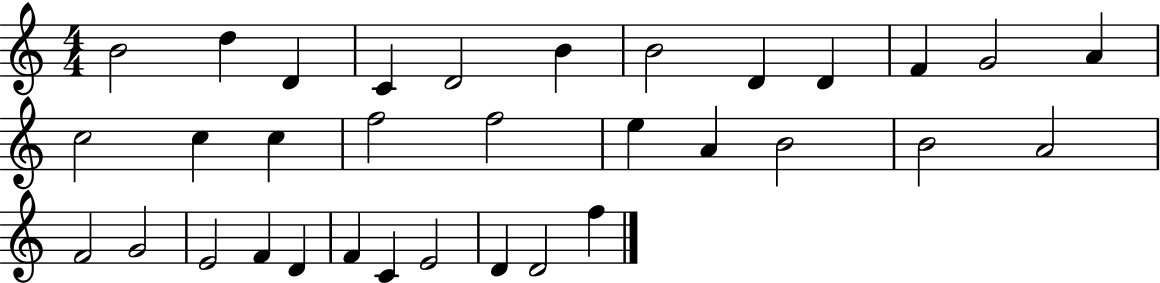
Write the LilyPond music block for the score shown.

{
  \clef treble
  \numericTimeSignature
  \time 4/4
  \key c \major
  b'2 d''4 d'4 | c'4 d'2 b'4 | b'2 d'4 d'4 | f'4 g'2 a'4 | \break c''2 c''4 c''4 | f''2 f''2 | e''4 a'4 b'2 | b'2 a'2 | \break f'2 g'2 | e'2 f'4 d'4 | f'4 c'4 e'2 | d'4 d'2 f''4 | \break \bar "|."
}